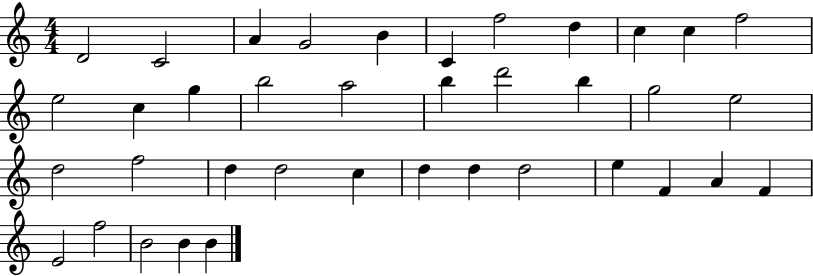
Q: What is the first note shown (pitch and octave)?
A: D4